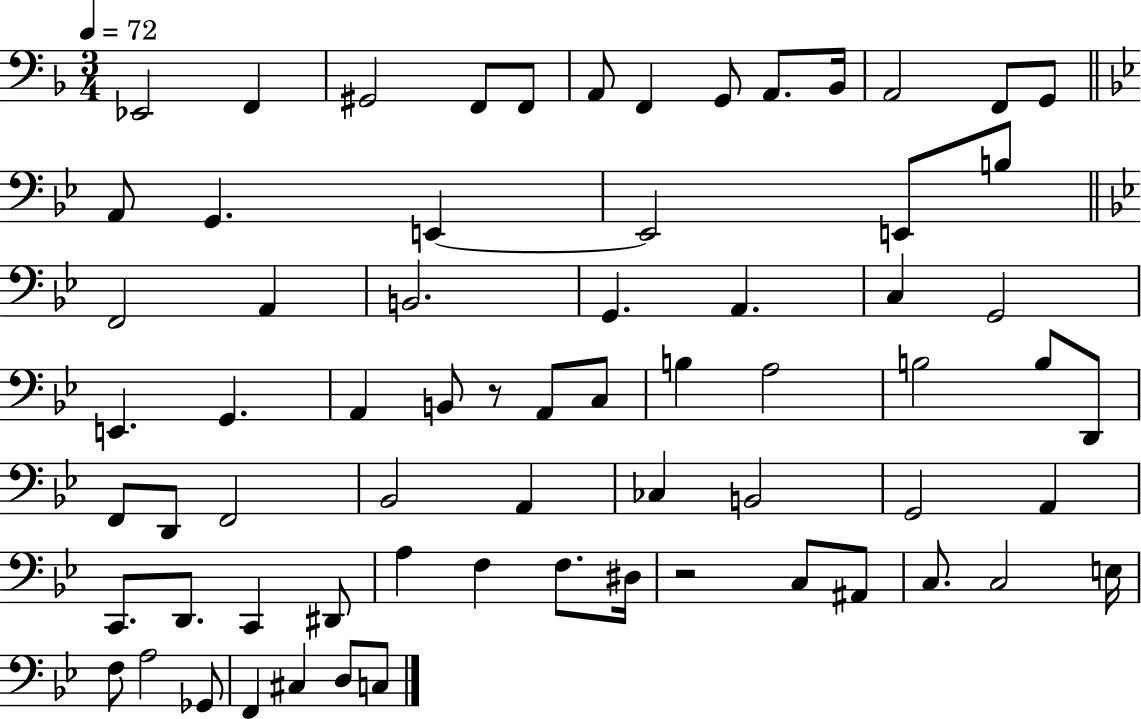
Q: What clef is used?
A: bass